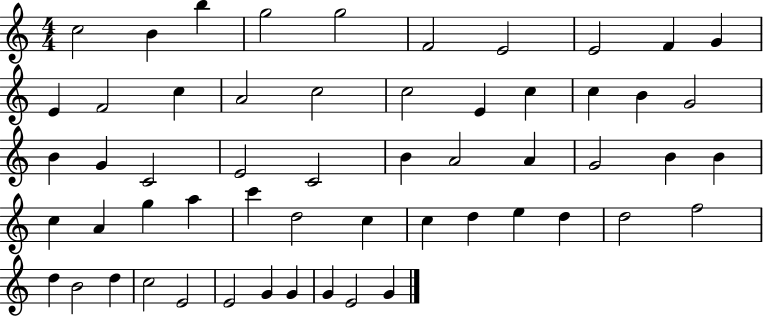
{
  \clef treble
  \numericTimeSignature
  \time 4/4
  \key c \major
  c''2 b'4 b''4 | g''2 g''2 | f'2 e'2 | e'2 f'4 g'4 | \break e'4 f'2 c''4 | a'2 c''2 | c''2 e'4 c''4 | c''4 b'4 g'2 | \break b'4 g'4 c'2 | e'2 c'2 | b'4 a'2 a'4 | g'2 b'4 b'4 | \break c''4 a'4 g''4 a''4 | c'''4 d''2 c''4 | c''4 d''4 e''4 d''4 | d''2 f''2 | \break d''4 b'2 d''4 | c''2 e'2 | e'2 g'4 g'4 | g'4 e'2 g'4 | \break \bar "|."
}